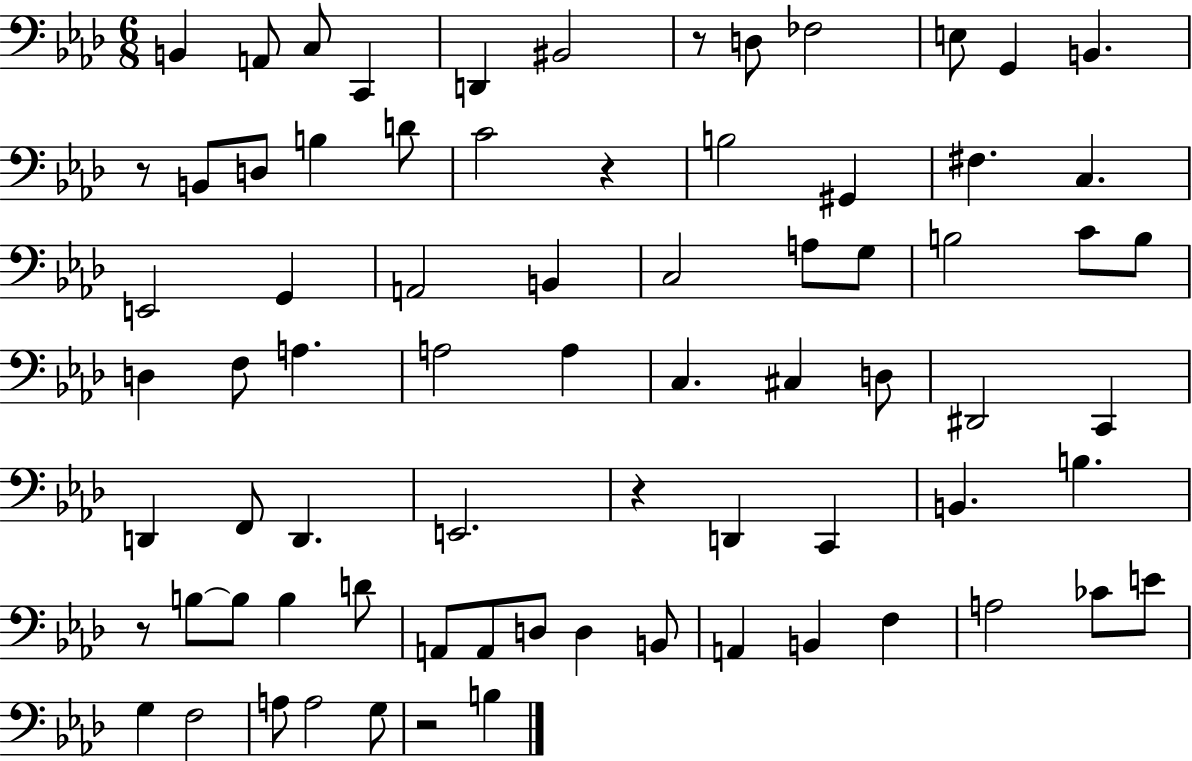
{
  \clef bass
  \numericTimeSignature
  \time 6/8
  \key aes \major
  b,4 a,8 c8 c,4 | d,4 bis,2 | r8 d8 fes2 | e8 g,4 b,4. | \break r8 b,8 d8 b4 d'8 | c'2 r4 | b2 gis,4 | fis4. c4. | \break e,2 g,4 | a,2 b,4 | c2 a8 g8 | b2 c'8 b8 | \break d4 f8 a4. | a2 a4 | c4. cis4 d8 | dis,2 c,4 | \break d,4 f,8 d,4. | e,2. | r4 d,4 c,4 | b,4. b4. | \break r8 b8~ b8 b4 d'8 | a,8 a,8 d8 d4 b,8 | a,4 b,4 f4 | a2 ces'8 e'8 | \break g4 f2 | a8 a2 g8 | r2 b4 | \bar "|."
}